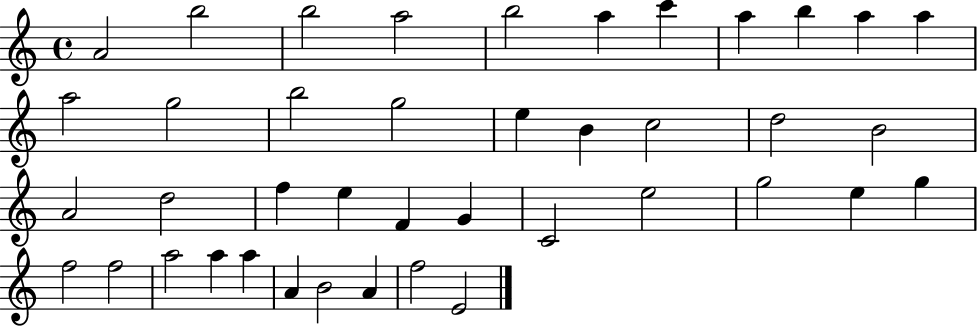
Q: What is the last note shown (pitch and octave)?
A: E4